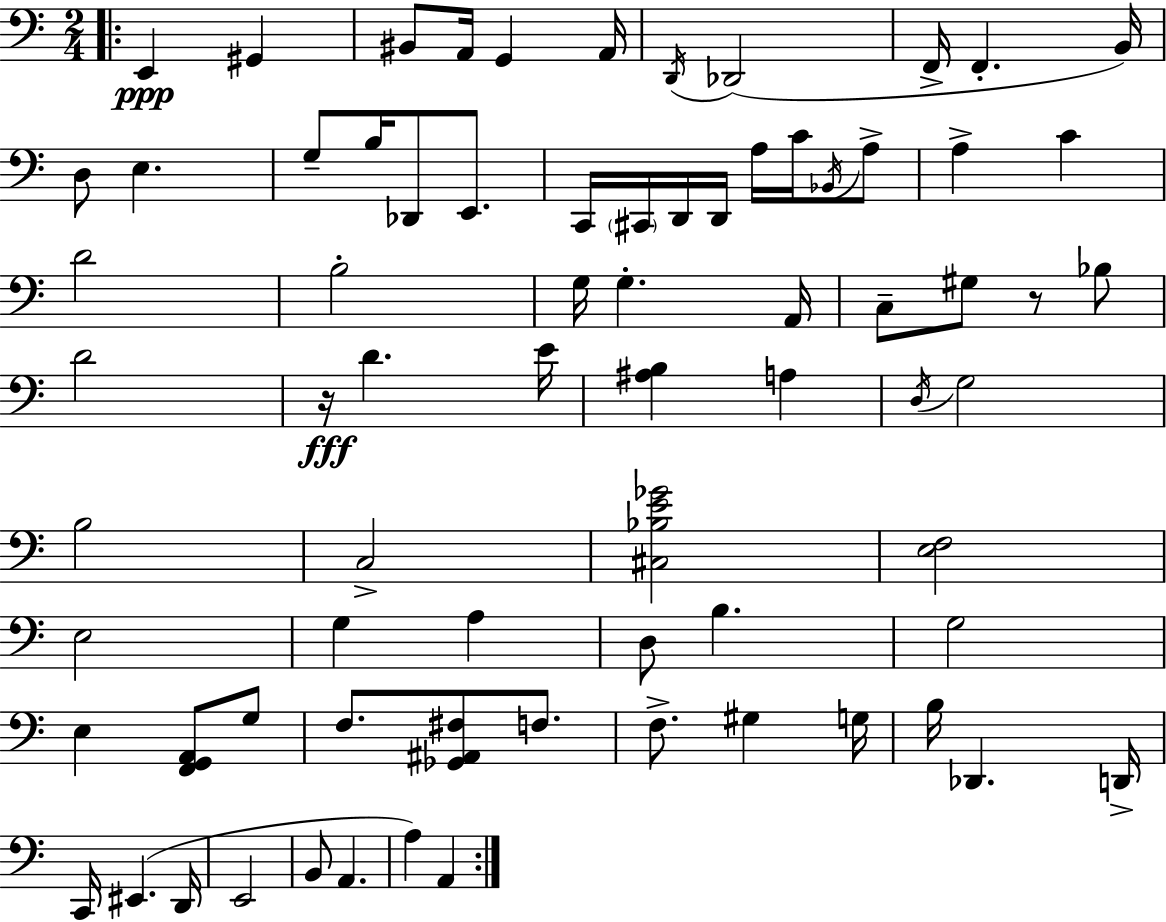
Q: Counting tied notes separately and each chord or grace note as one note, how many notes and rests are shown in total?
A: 74